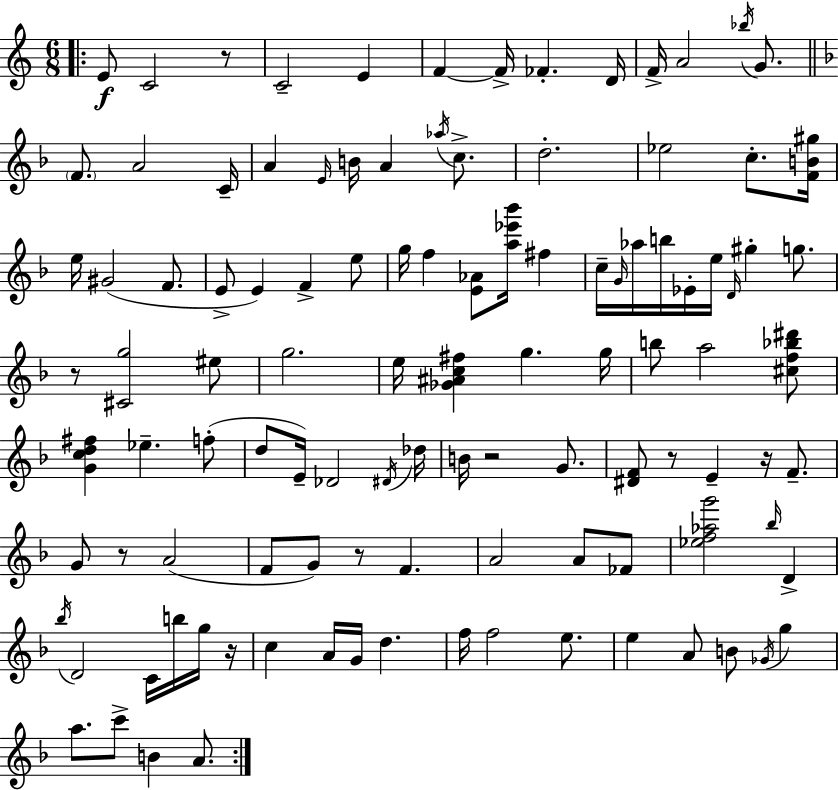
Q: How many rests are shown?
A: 8